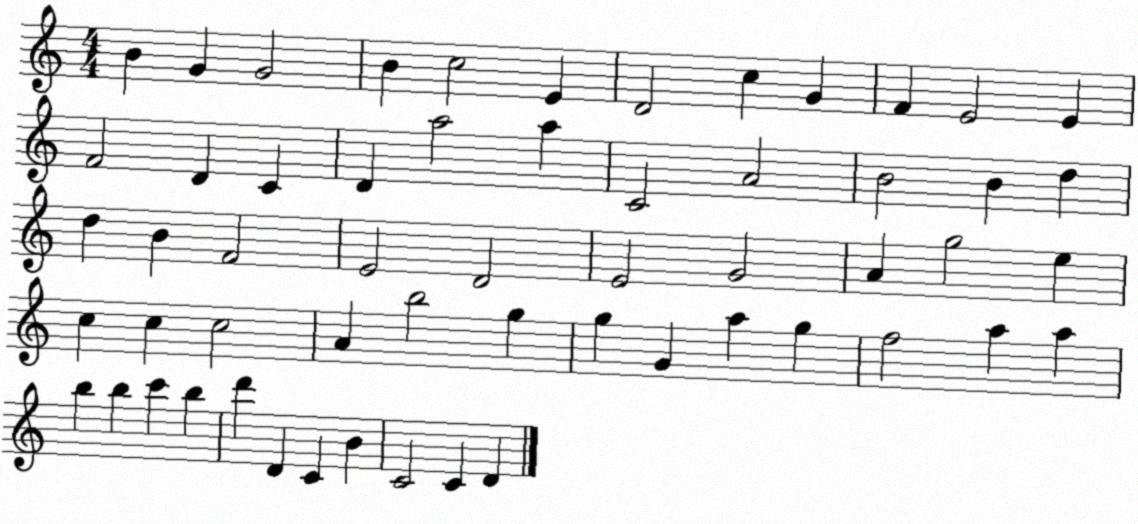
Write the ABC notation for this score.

X:1
T:
M:4/4
L:1/8
K:C
B2 G2 G4 | B2 c4 E2 | D4 c2 G2 | F2 E4 E2 |
F4 D2 C2 | D2 a4 a2 | C4 A4 | B4 B2 d2 |
d2 B2 F4 | E4 D4 | E4 G4 | A2 g4 e2 |
c2 c2 c4 | A2 b4 g2 | g2 G2 a2 g2 | f4 a2 a2 |
b2 b2 c'2 b2 | d'2 D2 C2 B2 | C4 C2 D2 |]